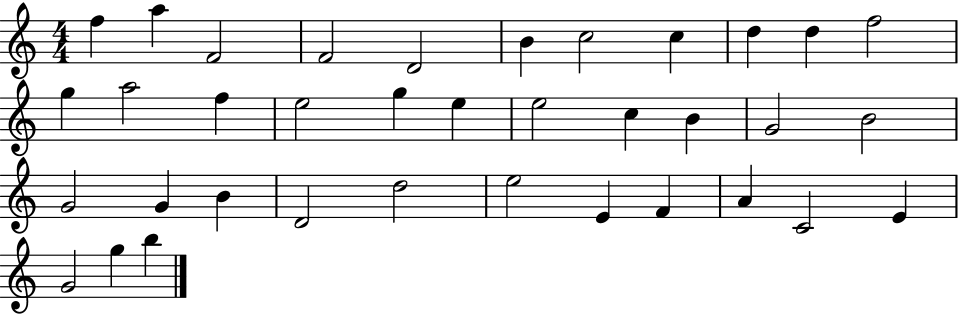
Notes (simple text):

F5/q A5/q F4/h F4/h D4/h B4/q C5/h C5/q D5/q D5/q F5/h G5/q A5/h F5/q E5/h G5/q E5/q E5/h C5/q B4/q G4/h B4/h G4/h G4/q B4/q D4/h D5/h E5/h E4/q F4/q A4/q C4/h E4/q G4/h G5/q B5/q